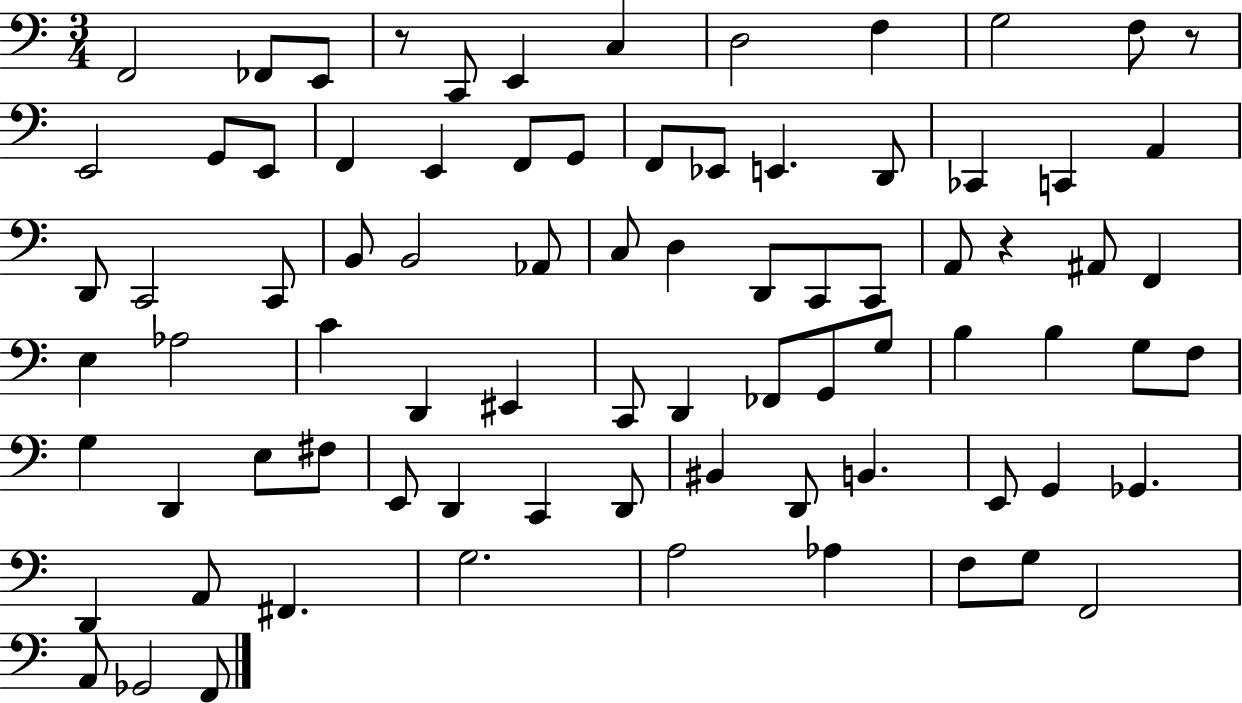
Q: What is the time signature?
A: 3/4